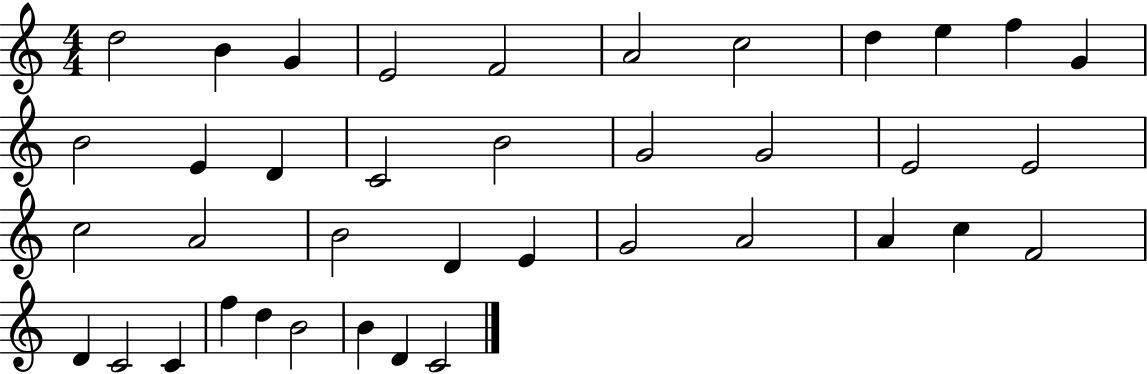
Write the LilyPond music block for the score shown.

{
  \clef treble
  \numericTimeSignature
  \time 4/4
  \key c \major
  d''2 b'4 g'4 | e'2 f'2 | a'2 c''2 | d''4 e''4 f''4 g'4 | \break b'2 e'4 d'4 | c'2 b'2 | g'2 g'2 | e'2 e'2 | \break c''2 a'2 | b'2 d'4 e'4 | g'2 a'2 | a'4 c''4 f'2 | \break d'4 c'2 c'4 | f''4 d''4 b'2 | b'4 d'4 c'2 | \bar "|."
}